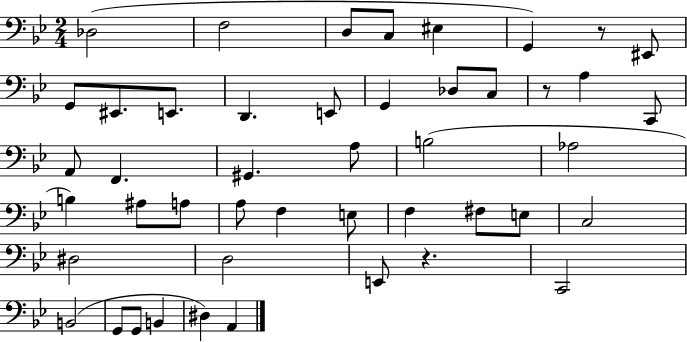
X:1
T:
M:2/4
L:1/8
K:Bb clef=bass
(_D,4 | F,4 | D, C, ^E,2 | G,,2) z ^E,, |
G,, ^E,,3/2 =E,,3/2 | D,,3 =E,, | G,,2 _D, C, | z A,2 C,, |
A,, F,,3 | ^G,,3 A, | (=B,4 | _A,4 |
=B,2) ^A, =A, | A, F,2 =E, | F,2 ^F, =E, | C,4 |
^D,4 | D,4 | =E,, z3 | C,,4 |
(=B,,4 | G,, G,, =B,,2 | ^D,2) A,,2 |]